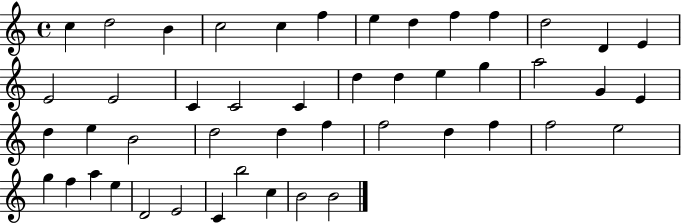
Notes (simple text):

C5/q D5/h B4/q C5/h C5/q F5/q E5/q D5/q F5/q F5/q D5/h D4/q E4/q E4/h E4/h C4/q C4/h C4/q D5/q D5/q E5/q G5/q A5/h G4/q E4/q D5/q E5/q B4/h D5/h D5/q F5/q F5/h D5/q F5/q F5/h E5/h G5/q F5/q A5/q E5/q D4/h E4/h C4/q B5/h C5/q B4/h B4/h